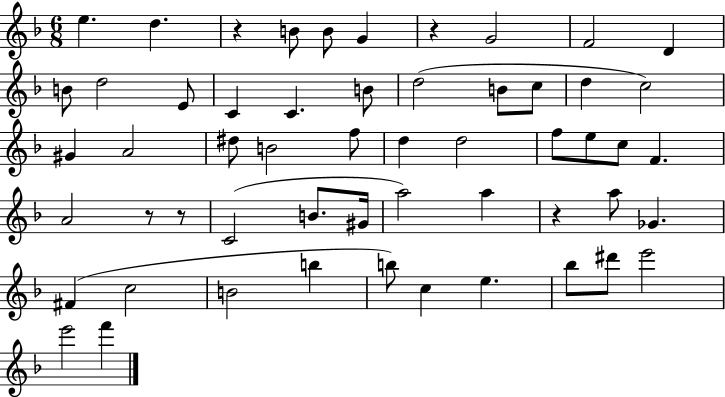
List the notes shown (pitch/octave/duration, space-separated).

E5/q. D5/q. R/q B4/e B4/e G4/q R/q G4/h F4/h D4/q B4/e D5/h E4/e C4/q C4/q. B4/e D5/h B4/e C5/e D5/q C5/h G#4/q A4/h D#5/e B4/h F5/e D5/q D5/h F5/e E5/e C5/e F4/q. A4/h R/e R/e C4/h B4/e. G#4/s A5/h A5/q R/q A5/e Gb4/q. F#4/q C5/h B4/h B5/q B5/e C5/q E5/q. Bb5/e D#6/e E6/h E6/h F6/q